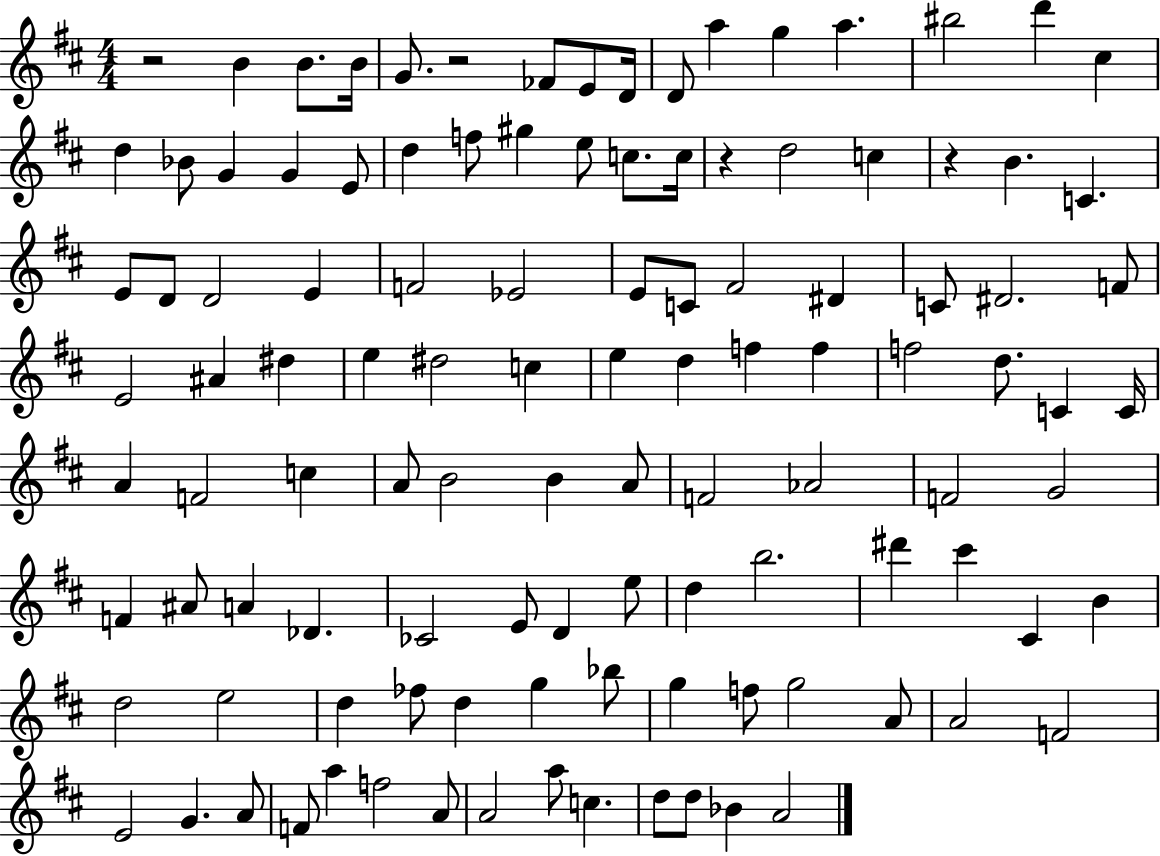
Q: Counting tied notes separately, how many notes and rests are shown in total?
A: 112